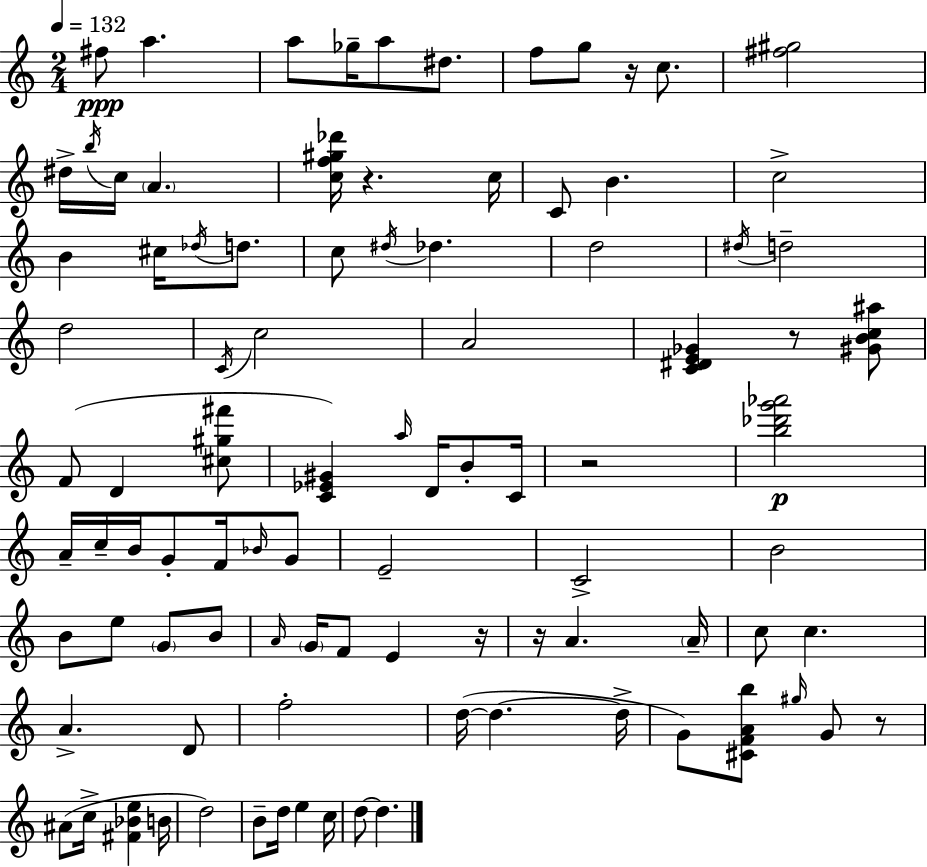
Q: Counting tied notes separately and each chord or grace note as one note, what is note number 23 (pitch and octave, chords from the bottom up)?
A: D5